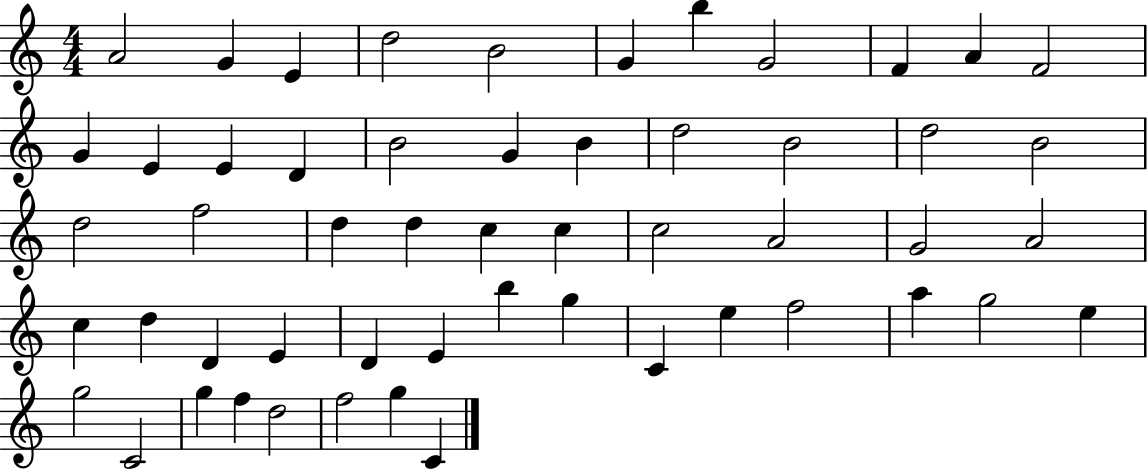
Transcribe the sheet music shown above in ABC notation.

X:1
T:
M:4/4
L:1/8
K:C
A4 G2 E2 | d4 B4 | G2 b2 G4 | F2 A2 F4 |
G2 E2 E2 D2 | B4 G2 B2 | d4 B4 | d4 B4 |
d4 f4 | d2 d2 c2 c2 | c4 A4 | G4 A4 |
c2 d2 D2 E2 | D2 E2 b2 g2 | C2 e2 f4 | a2 g4 e2 |
g4 C4 | g2 f2 d4 | f4 g2 C2 |]